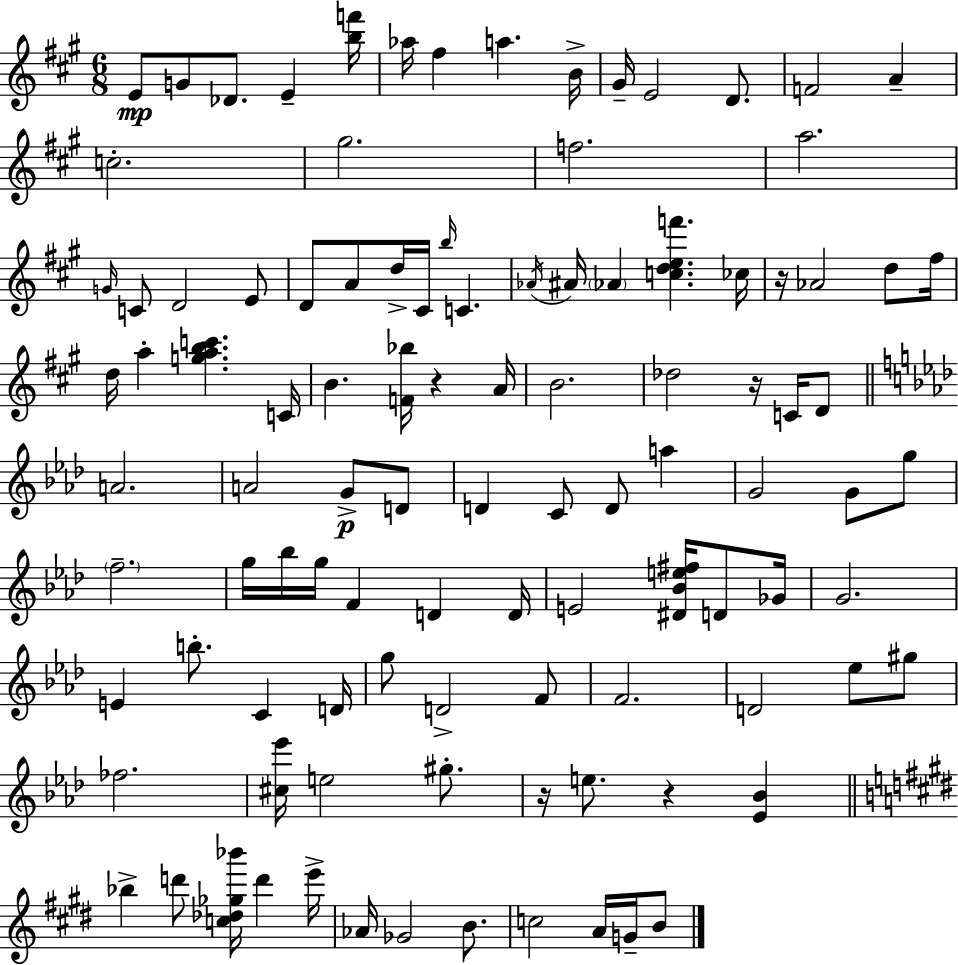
{
  \clef treble
  \numericTimeSignature
  \time 6/8
  \key a \major
  e'8\mp g'8 des'8. e'4-- <b'' f'''>16 | aes''16 fis''4 a''4. b'16-> | gis'16-- e'2 d'8. | f'2 a'4-- | \break c''2.-. | gis''2. | f''2. | a''2. | \break \grace { g'16 } c'8 d'2 e'8 | d'8 a'8 d''16-> cis'16 \grace { b''16 } c'4. | \acciaccatura { aes'16 } ais'16 \parenthesize aes'4 <c'' d'' e'' f'''>4. ces''16 | r16 aes'2 d''8 fis''16 | \break d''16 a''4-. <g'' a'' b'' c'''>4. c'16 | b'4. <f' bes''>16 r4 a'16 | b'2. | des''2 r16 c'16 d'8 | \break \bar "||" \break \key aes \major a'2. | a'2 g'8->\p d'8 | d'4 c'8 d'8 a''4 | g'2 g'8 g''8 | \break \parenthesize f''2.-- | g''16 bes''16 g''16 f'4 d'4 d'16 | e'2 <dis' bes' e'' fis''>16 d'8 ges'16 | g'2. | \break e'4 b''8.-. c'4 d'16 | g''8 d'2-> f'8 | f'2. | d'2 ees''8 gis''8 | \break fes''2. | <cis'' ees'''>16 e''2 gis''8.-. | r16 e''8. r4 <ees' bes'>4 | \bar "||" \break \key e \major bes''4-> d'''8 <c'' des'' ges'' bes'''>16 d'''4 e'''16-> | aes'16 ges'2 b'8. | c''2 a'16 g'16-- b'8 | \bar "|."
}